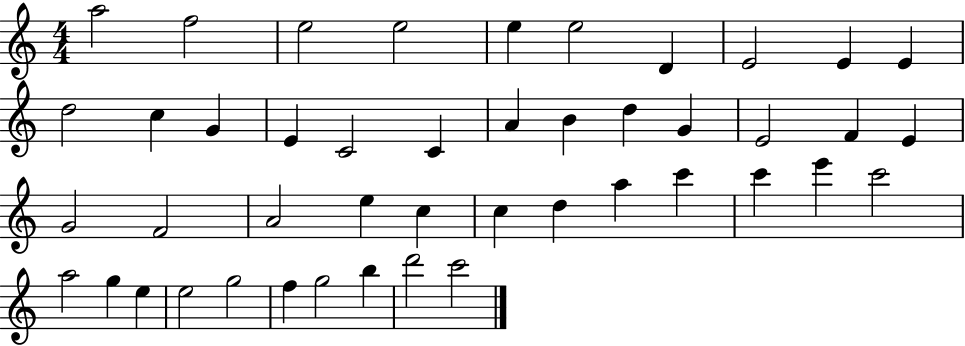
X:1
T:
M:4/4
L:1/8
K:C
a4 f4 | e4 e4 | e2 e4 D2 | E4 E2 E2 |
d4 c2 G2 | E2 C4 C2 | A2 B2 d2 G2 | E4 F2 E2 |
G4 F4 | A4 e2 c2 | c2 d2 a2 c'2 | c'2 e'2 c'4 |
a4 g2 e2 | e4 g4 | f2 g4 b2 | d'4 c'4 |]